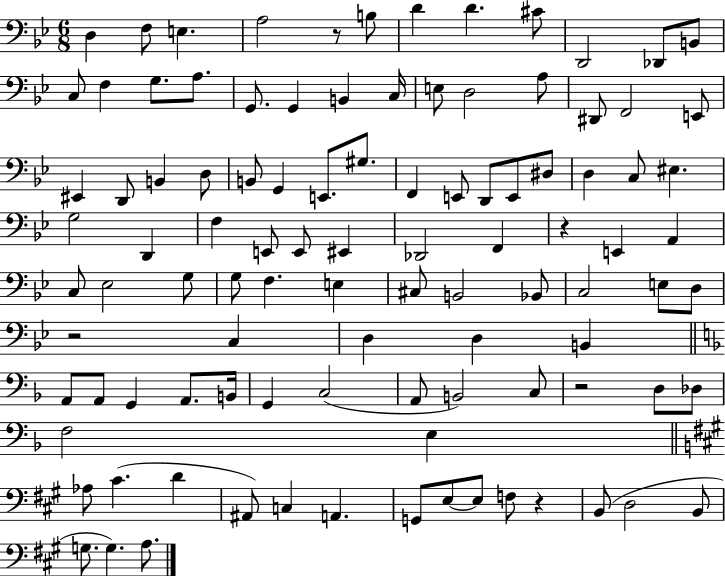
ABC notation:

X:1
T:
M:6/8
L:1/8
K:Bb clef=bass
D,2 F, =E,3 | A,4 z =B, | D2 D3 ^C | D,,4 _D,, =B,, |
C, F,2 G,3/2 A,3/2 | G,,3/2 G,,2 =B,,2 C,/2 | =E, D,4 A, | ^D,, F,,4 =E,, |
^E,,2 D,, =B,,2 D, | =B,, G,,2 =E,,3/2 ^G,3/2 | F,,2 =E,, D,, =E,, ^D, | D,2 C, ^E,3 |
G,4 D,,2 | F,2 =E,, =E,, ^E,,2 | _D,,4 F,,2 | z2 =E,,2 A,,2 |
C, E,4 G, | G, F,3 =E,2 | ^C, =B,,4 _B,, | C,4 =E, D, |
z4 C,2 | D,2 D,2 =B,,2 ||
K:Dm clef=bass
A,, A,, G,,2 A,,3/2 =B,,/2 | G,,2 (C,4 | A,, =B,,4) C, | z4 D, _D, |
F,4 E,2 ||
K:A clef=bass
_A, (C3 D2 | ^A,,) =C,2 =A,,3 | =G,, E,- E, =F, z2 | (B,, D,4 B,, |
=G,3/2 =G,3) A,3/2 |]